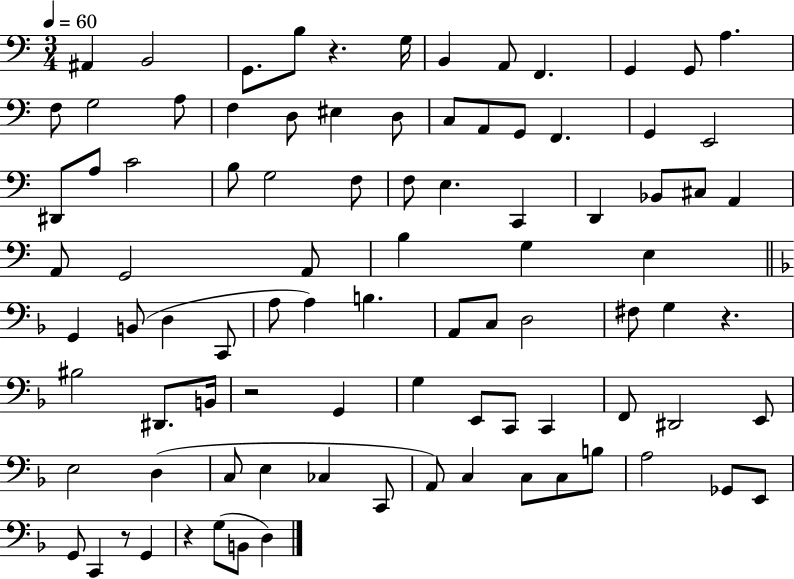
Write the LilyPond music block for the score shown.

{
  \clef bass
  \numericTimeSignature
  \time 3/4
  \key c \major
  \tempo 4 = 60
  ais,4 b,2 | g,8. b8 r4. g16 | b,4 a,8 f,4. | g,4 g,8 a4. | \break f8 g2 a8 | f4 d8 eis4 d8 | c8 a,8 g,8 f,4. | g,4 e,2 | \break dis,8 a8 c'2 | b8 g2 f8 | f8 e4. c,4 | d,4 bes,8 cis8 a,4 | \break a,8 g,2 a,8 | b4 g4 e4 | \bar "||" \break \key f \major g,4 b,8( d4 c,8 | a8 a4) b4. | a,8 c8 d2 | fis8 g4 r4. | \break bis2 dis,8. b,16 | r2 g,4 | g4 e,8 c,8 c,4 | f,8 dis,2 e,8 | \break e2 d4( | c8 e4 ces4 c,8 | a,8) c4 c8 c8 b8 | a2 ges,8 e,8 | \break g,8 c,4 r8 g,4 | r4 g8( b,8 d4) | \bar "|."
}